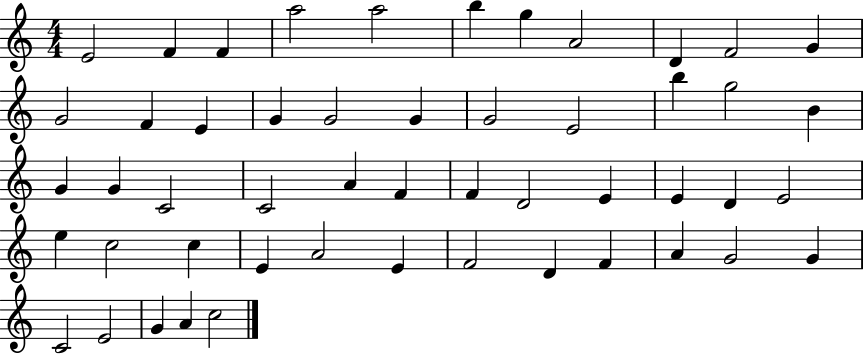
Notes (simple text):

E4/h F4/q F4/q A5/h A5/h B5/q G5/q A4/h D4/q F4/h G4/q G4/h F4/q E4/q G4/q G4/h G4/q G4/h E4/h B5/q G5/h B4/q G4/q G4/q C4/h C4/h A4/q F4/q F4/q D4/h E4/q E4/q D4/q E4/h E5/q C5/h C5/q E4/q A4/h E4/q F4/h D4/q F4/q A4/q G4/h G4/q C4/h E4/h G4/q A4/q C5/h